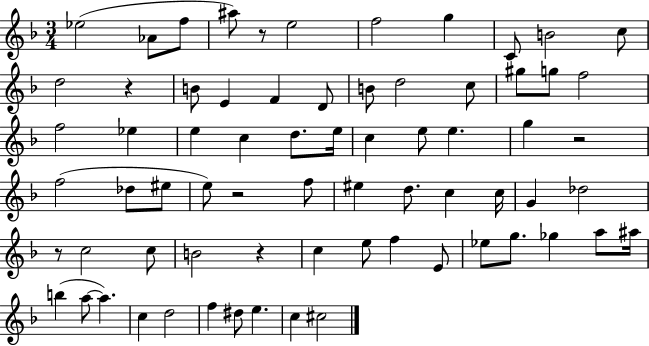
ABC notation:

X:1
T:
M:3/4
L:1/8
K:F
(_e4 _A f | ^a) z e4 | f4 g2 | C =B4 c |
d4 z2 | =B E2 F2 D | =B d4 c | ^g =g f4 |
f4 _e2 | e2 c2 d3/2 e/2 | c2 e e3 | g2 z4 |
(f4 _d ^e | e) z4 f | ^e2 d3/2 c2 c/2 | G2 _d4 |
z c4 c | =B4 z2 | c2 e f2 E | _e g3/2 _g2 a ^a/2 |
(=b2 a- a3) | c2 d4 | f2 ^d e3 | c2 ^c4 |]